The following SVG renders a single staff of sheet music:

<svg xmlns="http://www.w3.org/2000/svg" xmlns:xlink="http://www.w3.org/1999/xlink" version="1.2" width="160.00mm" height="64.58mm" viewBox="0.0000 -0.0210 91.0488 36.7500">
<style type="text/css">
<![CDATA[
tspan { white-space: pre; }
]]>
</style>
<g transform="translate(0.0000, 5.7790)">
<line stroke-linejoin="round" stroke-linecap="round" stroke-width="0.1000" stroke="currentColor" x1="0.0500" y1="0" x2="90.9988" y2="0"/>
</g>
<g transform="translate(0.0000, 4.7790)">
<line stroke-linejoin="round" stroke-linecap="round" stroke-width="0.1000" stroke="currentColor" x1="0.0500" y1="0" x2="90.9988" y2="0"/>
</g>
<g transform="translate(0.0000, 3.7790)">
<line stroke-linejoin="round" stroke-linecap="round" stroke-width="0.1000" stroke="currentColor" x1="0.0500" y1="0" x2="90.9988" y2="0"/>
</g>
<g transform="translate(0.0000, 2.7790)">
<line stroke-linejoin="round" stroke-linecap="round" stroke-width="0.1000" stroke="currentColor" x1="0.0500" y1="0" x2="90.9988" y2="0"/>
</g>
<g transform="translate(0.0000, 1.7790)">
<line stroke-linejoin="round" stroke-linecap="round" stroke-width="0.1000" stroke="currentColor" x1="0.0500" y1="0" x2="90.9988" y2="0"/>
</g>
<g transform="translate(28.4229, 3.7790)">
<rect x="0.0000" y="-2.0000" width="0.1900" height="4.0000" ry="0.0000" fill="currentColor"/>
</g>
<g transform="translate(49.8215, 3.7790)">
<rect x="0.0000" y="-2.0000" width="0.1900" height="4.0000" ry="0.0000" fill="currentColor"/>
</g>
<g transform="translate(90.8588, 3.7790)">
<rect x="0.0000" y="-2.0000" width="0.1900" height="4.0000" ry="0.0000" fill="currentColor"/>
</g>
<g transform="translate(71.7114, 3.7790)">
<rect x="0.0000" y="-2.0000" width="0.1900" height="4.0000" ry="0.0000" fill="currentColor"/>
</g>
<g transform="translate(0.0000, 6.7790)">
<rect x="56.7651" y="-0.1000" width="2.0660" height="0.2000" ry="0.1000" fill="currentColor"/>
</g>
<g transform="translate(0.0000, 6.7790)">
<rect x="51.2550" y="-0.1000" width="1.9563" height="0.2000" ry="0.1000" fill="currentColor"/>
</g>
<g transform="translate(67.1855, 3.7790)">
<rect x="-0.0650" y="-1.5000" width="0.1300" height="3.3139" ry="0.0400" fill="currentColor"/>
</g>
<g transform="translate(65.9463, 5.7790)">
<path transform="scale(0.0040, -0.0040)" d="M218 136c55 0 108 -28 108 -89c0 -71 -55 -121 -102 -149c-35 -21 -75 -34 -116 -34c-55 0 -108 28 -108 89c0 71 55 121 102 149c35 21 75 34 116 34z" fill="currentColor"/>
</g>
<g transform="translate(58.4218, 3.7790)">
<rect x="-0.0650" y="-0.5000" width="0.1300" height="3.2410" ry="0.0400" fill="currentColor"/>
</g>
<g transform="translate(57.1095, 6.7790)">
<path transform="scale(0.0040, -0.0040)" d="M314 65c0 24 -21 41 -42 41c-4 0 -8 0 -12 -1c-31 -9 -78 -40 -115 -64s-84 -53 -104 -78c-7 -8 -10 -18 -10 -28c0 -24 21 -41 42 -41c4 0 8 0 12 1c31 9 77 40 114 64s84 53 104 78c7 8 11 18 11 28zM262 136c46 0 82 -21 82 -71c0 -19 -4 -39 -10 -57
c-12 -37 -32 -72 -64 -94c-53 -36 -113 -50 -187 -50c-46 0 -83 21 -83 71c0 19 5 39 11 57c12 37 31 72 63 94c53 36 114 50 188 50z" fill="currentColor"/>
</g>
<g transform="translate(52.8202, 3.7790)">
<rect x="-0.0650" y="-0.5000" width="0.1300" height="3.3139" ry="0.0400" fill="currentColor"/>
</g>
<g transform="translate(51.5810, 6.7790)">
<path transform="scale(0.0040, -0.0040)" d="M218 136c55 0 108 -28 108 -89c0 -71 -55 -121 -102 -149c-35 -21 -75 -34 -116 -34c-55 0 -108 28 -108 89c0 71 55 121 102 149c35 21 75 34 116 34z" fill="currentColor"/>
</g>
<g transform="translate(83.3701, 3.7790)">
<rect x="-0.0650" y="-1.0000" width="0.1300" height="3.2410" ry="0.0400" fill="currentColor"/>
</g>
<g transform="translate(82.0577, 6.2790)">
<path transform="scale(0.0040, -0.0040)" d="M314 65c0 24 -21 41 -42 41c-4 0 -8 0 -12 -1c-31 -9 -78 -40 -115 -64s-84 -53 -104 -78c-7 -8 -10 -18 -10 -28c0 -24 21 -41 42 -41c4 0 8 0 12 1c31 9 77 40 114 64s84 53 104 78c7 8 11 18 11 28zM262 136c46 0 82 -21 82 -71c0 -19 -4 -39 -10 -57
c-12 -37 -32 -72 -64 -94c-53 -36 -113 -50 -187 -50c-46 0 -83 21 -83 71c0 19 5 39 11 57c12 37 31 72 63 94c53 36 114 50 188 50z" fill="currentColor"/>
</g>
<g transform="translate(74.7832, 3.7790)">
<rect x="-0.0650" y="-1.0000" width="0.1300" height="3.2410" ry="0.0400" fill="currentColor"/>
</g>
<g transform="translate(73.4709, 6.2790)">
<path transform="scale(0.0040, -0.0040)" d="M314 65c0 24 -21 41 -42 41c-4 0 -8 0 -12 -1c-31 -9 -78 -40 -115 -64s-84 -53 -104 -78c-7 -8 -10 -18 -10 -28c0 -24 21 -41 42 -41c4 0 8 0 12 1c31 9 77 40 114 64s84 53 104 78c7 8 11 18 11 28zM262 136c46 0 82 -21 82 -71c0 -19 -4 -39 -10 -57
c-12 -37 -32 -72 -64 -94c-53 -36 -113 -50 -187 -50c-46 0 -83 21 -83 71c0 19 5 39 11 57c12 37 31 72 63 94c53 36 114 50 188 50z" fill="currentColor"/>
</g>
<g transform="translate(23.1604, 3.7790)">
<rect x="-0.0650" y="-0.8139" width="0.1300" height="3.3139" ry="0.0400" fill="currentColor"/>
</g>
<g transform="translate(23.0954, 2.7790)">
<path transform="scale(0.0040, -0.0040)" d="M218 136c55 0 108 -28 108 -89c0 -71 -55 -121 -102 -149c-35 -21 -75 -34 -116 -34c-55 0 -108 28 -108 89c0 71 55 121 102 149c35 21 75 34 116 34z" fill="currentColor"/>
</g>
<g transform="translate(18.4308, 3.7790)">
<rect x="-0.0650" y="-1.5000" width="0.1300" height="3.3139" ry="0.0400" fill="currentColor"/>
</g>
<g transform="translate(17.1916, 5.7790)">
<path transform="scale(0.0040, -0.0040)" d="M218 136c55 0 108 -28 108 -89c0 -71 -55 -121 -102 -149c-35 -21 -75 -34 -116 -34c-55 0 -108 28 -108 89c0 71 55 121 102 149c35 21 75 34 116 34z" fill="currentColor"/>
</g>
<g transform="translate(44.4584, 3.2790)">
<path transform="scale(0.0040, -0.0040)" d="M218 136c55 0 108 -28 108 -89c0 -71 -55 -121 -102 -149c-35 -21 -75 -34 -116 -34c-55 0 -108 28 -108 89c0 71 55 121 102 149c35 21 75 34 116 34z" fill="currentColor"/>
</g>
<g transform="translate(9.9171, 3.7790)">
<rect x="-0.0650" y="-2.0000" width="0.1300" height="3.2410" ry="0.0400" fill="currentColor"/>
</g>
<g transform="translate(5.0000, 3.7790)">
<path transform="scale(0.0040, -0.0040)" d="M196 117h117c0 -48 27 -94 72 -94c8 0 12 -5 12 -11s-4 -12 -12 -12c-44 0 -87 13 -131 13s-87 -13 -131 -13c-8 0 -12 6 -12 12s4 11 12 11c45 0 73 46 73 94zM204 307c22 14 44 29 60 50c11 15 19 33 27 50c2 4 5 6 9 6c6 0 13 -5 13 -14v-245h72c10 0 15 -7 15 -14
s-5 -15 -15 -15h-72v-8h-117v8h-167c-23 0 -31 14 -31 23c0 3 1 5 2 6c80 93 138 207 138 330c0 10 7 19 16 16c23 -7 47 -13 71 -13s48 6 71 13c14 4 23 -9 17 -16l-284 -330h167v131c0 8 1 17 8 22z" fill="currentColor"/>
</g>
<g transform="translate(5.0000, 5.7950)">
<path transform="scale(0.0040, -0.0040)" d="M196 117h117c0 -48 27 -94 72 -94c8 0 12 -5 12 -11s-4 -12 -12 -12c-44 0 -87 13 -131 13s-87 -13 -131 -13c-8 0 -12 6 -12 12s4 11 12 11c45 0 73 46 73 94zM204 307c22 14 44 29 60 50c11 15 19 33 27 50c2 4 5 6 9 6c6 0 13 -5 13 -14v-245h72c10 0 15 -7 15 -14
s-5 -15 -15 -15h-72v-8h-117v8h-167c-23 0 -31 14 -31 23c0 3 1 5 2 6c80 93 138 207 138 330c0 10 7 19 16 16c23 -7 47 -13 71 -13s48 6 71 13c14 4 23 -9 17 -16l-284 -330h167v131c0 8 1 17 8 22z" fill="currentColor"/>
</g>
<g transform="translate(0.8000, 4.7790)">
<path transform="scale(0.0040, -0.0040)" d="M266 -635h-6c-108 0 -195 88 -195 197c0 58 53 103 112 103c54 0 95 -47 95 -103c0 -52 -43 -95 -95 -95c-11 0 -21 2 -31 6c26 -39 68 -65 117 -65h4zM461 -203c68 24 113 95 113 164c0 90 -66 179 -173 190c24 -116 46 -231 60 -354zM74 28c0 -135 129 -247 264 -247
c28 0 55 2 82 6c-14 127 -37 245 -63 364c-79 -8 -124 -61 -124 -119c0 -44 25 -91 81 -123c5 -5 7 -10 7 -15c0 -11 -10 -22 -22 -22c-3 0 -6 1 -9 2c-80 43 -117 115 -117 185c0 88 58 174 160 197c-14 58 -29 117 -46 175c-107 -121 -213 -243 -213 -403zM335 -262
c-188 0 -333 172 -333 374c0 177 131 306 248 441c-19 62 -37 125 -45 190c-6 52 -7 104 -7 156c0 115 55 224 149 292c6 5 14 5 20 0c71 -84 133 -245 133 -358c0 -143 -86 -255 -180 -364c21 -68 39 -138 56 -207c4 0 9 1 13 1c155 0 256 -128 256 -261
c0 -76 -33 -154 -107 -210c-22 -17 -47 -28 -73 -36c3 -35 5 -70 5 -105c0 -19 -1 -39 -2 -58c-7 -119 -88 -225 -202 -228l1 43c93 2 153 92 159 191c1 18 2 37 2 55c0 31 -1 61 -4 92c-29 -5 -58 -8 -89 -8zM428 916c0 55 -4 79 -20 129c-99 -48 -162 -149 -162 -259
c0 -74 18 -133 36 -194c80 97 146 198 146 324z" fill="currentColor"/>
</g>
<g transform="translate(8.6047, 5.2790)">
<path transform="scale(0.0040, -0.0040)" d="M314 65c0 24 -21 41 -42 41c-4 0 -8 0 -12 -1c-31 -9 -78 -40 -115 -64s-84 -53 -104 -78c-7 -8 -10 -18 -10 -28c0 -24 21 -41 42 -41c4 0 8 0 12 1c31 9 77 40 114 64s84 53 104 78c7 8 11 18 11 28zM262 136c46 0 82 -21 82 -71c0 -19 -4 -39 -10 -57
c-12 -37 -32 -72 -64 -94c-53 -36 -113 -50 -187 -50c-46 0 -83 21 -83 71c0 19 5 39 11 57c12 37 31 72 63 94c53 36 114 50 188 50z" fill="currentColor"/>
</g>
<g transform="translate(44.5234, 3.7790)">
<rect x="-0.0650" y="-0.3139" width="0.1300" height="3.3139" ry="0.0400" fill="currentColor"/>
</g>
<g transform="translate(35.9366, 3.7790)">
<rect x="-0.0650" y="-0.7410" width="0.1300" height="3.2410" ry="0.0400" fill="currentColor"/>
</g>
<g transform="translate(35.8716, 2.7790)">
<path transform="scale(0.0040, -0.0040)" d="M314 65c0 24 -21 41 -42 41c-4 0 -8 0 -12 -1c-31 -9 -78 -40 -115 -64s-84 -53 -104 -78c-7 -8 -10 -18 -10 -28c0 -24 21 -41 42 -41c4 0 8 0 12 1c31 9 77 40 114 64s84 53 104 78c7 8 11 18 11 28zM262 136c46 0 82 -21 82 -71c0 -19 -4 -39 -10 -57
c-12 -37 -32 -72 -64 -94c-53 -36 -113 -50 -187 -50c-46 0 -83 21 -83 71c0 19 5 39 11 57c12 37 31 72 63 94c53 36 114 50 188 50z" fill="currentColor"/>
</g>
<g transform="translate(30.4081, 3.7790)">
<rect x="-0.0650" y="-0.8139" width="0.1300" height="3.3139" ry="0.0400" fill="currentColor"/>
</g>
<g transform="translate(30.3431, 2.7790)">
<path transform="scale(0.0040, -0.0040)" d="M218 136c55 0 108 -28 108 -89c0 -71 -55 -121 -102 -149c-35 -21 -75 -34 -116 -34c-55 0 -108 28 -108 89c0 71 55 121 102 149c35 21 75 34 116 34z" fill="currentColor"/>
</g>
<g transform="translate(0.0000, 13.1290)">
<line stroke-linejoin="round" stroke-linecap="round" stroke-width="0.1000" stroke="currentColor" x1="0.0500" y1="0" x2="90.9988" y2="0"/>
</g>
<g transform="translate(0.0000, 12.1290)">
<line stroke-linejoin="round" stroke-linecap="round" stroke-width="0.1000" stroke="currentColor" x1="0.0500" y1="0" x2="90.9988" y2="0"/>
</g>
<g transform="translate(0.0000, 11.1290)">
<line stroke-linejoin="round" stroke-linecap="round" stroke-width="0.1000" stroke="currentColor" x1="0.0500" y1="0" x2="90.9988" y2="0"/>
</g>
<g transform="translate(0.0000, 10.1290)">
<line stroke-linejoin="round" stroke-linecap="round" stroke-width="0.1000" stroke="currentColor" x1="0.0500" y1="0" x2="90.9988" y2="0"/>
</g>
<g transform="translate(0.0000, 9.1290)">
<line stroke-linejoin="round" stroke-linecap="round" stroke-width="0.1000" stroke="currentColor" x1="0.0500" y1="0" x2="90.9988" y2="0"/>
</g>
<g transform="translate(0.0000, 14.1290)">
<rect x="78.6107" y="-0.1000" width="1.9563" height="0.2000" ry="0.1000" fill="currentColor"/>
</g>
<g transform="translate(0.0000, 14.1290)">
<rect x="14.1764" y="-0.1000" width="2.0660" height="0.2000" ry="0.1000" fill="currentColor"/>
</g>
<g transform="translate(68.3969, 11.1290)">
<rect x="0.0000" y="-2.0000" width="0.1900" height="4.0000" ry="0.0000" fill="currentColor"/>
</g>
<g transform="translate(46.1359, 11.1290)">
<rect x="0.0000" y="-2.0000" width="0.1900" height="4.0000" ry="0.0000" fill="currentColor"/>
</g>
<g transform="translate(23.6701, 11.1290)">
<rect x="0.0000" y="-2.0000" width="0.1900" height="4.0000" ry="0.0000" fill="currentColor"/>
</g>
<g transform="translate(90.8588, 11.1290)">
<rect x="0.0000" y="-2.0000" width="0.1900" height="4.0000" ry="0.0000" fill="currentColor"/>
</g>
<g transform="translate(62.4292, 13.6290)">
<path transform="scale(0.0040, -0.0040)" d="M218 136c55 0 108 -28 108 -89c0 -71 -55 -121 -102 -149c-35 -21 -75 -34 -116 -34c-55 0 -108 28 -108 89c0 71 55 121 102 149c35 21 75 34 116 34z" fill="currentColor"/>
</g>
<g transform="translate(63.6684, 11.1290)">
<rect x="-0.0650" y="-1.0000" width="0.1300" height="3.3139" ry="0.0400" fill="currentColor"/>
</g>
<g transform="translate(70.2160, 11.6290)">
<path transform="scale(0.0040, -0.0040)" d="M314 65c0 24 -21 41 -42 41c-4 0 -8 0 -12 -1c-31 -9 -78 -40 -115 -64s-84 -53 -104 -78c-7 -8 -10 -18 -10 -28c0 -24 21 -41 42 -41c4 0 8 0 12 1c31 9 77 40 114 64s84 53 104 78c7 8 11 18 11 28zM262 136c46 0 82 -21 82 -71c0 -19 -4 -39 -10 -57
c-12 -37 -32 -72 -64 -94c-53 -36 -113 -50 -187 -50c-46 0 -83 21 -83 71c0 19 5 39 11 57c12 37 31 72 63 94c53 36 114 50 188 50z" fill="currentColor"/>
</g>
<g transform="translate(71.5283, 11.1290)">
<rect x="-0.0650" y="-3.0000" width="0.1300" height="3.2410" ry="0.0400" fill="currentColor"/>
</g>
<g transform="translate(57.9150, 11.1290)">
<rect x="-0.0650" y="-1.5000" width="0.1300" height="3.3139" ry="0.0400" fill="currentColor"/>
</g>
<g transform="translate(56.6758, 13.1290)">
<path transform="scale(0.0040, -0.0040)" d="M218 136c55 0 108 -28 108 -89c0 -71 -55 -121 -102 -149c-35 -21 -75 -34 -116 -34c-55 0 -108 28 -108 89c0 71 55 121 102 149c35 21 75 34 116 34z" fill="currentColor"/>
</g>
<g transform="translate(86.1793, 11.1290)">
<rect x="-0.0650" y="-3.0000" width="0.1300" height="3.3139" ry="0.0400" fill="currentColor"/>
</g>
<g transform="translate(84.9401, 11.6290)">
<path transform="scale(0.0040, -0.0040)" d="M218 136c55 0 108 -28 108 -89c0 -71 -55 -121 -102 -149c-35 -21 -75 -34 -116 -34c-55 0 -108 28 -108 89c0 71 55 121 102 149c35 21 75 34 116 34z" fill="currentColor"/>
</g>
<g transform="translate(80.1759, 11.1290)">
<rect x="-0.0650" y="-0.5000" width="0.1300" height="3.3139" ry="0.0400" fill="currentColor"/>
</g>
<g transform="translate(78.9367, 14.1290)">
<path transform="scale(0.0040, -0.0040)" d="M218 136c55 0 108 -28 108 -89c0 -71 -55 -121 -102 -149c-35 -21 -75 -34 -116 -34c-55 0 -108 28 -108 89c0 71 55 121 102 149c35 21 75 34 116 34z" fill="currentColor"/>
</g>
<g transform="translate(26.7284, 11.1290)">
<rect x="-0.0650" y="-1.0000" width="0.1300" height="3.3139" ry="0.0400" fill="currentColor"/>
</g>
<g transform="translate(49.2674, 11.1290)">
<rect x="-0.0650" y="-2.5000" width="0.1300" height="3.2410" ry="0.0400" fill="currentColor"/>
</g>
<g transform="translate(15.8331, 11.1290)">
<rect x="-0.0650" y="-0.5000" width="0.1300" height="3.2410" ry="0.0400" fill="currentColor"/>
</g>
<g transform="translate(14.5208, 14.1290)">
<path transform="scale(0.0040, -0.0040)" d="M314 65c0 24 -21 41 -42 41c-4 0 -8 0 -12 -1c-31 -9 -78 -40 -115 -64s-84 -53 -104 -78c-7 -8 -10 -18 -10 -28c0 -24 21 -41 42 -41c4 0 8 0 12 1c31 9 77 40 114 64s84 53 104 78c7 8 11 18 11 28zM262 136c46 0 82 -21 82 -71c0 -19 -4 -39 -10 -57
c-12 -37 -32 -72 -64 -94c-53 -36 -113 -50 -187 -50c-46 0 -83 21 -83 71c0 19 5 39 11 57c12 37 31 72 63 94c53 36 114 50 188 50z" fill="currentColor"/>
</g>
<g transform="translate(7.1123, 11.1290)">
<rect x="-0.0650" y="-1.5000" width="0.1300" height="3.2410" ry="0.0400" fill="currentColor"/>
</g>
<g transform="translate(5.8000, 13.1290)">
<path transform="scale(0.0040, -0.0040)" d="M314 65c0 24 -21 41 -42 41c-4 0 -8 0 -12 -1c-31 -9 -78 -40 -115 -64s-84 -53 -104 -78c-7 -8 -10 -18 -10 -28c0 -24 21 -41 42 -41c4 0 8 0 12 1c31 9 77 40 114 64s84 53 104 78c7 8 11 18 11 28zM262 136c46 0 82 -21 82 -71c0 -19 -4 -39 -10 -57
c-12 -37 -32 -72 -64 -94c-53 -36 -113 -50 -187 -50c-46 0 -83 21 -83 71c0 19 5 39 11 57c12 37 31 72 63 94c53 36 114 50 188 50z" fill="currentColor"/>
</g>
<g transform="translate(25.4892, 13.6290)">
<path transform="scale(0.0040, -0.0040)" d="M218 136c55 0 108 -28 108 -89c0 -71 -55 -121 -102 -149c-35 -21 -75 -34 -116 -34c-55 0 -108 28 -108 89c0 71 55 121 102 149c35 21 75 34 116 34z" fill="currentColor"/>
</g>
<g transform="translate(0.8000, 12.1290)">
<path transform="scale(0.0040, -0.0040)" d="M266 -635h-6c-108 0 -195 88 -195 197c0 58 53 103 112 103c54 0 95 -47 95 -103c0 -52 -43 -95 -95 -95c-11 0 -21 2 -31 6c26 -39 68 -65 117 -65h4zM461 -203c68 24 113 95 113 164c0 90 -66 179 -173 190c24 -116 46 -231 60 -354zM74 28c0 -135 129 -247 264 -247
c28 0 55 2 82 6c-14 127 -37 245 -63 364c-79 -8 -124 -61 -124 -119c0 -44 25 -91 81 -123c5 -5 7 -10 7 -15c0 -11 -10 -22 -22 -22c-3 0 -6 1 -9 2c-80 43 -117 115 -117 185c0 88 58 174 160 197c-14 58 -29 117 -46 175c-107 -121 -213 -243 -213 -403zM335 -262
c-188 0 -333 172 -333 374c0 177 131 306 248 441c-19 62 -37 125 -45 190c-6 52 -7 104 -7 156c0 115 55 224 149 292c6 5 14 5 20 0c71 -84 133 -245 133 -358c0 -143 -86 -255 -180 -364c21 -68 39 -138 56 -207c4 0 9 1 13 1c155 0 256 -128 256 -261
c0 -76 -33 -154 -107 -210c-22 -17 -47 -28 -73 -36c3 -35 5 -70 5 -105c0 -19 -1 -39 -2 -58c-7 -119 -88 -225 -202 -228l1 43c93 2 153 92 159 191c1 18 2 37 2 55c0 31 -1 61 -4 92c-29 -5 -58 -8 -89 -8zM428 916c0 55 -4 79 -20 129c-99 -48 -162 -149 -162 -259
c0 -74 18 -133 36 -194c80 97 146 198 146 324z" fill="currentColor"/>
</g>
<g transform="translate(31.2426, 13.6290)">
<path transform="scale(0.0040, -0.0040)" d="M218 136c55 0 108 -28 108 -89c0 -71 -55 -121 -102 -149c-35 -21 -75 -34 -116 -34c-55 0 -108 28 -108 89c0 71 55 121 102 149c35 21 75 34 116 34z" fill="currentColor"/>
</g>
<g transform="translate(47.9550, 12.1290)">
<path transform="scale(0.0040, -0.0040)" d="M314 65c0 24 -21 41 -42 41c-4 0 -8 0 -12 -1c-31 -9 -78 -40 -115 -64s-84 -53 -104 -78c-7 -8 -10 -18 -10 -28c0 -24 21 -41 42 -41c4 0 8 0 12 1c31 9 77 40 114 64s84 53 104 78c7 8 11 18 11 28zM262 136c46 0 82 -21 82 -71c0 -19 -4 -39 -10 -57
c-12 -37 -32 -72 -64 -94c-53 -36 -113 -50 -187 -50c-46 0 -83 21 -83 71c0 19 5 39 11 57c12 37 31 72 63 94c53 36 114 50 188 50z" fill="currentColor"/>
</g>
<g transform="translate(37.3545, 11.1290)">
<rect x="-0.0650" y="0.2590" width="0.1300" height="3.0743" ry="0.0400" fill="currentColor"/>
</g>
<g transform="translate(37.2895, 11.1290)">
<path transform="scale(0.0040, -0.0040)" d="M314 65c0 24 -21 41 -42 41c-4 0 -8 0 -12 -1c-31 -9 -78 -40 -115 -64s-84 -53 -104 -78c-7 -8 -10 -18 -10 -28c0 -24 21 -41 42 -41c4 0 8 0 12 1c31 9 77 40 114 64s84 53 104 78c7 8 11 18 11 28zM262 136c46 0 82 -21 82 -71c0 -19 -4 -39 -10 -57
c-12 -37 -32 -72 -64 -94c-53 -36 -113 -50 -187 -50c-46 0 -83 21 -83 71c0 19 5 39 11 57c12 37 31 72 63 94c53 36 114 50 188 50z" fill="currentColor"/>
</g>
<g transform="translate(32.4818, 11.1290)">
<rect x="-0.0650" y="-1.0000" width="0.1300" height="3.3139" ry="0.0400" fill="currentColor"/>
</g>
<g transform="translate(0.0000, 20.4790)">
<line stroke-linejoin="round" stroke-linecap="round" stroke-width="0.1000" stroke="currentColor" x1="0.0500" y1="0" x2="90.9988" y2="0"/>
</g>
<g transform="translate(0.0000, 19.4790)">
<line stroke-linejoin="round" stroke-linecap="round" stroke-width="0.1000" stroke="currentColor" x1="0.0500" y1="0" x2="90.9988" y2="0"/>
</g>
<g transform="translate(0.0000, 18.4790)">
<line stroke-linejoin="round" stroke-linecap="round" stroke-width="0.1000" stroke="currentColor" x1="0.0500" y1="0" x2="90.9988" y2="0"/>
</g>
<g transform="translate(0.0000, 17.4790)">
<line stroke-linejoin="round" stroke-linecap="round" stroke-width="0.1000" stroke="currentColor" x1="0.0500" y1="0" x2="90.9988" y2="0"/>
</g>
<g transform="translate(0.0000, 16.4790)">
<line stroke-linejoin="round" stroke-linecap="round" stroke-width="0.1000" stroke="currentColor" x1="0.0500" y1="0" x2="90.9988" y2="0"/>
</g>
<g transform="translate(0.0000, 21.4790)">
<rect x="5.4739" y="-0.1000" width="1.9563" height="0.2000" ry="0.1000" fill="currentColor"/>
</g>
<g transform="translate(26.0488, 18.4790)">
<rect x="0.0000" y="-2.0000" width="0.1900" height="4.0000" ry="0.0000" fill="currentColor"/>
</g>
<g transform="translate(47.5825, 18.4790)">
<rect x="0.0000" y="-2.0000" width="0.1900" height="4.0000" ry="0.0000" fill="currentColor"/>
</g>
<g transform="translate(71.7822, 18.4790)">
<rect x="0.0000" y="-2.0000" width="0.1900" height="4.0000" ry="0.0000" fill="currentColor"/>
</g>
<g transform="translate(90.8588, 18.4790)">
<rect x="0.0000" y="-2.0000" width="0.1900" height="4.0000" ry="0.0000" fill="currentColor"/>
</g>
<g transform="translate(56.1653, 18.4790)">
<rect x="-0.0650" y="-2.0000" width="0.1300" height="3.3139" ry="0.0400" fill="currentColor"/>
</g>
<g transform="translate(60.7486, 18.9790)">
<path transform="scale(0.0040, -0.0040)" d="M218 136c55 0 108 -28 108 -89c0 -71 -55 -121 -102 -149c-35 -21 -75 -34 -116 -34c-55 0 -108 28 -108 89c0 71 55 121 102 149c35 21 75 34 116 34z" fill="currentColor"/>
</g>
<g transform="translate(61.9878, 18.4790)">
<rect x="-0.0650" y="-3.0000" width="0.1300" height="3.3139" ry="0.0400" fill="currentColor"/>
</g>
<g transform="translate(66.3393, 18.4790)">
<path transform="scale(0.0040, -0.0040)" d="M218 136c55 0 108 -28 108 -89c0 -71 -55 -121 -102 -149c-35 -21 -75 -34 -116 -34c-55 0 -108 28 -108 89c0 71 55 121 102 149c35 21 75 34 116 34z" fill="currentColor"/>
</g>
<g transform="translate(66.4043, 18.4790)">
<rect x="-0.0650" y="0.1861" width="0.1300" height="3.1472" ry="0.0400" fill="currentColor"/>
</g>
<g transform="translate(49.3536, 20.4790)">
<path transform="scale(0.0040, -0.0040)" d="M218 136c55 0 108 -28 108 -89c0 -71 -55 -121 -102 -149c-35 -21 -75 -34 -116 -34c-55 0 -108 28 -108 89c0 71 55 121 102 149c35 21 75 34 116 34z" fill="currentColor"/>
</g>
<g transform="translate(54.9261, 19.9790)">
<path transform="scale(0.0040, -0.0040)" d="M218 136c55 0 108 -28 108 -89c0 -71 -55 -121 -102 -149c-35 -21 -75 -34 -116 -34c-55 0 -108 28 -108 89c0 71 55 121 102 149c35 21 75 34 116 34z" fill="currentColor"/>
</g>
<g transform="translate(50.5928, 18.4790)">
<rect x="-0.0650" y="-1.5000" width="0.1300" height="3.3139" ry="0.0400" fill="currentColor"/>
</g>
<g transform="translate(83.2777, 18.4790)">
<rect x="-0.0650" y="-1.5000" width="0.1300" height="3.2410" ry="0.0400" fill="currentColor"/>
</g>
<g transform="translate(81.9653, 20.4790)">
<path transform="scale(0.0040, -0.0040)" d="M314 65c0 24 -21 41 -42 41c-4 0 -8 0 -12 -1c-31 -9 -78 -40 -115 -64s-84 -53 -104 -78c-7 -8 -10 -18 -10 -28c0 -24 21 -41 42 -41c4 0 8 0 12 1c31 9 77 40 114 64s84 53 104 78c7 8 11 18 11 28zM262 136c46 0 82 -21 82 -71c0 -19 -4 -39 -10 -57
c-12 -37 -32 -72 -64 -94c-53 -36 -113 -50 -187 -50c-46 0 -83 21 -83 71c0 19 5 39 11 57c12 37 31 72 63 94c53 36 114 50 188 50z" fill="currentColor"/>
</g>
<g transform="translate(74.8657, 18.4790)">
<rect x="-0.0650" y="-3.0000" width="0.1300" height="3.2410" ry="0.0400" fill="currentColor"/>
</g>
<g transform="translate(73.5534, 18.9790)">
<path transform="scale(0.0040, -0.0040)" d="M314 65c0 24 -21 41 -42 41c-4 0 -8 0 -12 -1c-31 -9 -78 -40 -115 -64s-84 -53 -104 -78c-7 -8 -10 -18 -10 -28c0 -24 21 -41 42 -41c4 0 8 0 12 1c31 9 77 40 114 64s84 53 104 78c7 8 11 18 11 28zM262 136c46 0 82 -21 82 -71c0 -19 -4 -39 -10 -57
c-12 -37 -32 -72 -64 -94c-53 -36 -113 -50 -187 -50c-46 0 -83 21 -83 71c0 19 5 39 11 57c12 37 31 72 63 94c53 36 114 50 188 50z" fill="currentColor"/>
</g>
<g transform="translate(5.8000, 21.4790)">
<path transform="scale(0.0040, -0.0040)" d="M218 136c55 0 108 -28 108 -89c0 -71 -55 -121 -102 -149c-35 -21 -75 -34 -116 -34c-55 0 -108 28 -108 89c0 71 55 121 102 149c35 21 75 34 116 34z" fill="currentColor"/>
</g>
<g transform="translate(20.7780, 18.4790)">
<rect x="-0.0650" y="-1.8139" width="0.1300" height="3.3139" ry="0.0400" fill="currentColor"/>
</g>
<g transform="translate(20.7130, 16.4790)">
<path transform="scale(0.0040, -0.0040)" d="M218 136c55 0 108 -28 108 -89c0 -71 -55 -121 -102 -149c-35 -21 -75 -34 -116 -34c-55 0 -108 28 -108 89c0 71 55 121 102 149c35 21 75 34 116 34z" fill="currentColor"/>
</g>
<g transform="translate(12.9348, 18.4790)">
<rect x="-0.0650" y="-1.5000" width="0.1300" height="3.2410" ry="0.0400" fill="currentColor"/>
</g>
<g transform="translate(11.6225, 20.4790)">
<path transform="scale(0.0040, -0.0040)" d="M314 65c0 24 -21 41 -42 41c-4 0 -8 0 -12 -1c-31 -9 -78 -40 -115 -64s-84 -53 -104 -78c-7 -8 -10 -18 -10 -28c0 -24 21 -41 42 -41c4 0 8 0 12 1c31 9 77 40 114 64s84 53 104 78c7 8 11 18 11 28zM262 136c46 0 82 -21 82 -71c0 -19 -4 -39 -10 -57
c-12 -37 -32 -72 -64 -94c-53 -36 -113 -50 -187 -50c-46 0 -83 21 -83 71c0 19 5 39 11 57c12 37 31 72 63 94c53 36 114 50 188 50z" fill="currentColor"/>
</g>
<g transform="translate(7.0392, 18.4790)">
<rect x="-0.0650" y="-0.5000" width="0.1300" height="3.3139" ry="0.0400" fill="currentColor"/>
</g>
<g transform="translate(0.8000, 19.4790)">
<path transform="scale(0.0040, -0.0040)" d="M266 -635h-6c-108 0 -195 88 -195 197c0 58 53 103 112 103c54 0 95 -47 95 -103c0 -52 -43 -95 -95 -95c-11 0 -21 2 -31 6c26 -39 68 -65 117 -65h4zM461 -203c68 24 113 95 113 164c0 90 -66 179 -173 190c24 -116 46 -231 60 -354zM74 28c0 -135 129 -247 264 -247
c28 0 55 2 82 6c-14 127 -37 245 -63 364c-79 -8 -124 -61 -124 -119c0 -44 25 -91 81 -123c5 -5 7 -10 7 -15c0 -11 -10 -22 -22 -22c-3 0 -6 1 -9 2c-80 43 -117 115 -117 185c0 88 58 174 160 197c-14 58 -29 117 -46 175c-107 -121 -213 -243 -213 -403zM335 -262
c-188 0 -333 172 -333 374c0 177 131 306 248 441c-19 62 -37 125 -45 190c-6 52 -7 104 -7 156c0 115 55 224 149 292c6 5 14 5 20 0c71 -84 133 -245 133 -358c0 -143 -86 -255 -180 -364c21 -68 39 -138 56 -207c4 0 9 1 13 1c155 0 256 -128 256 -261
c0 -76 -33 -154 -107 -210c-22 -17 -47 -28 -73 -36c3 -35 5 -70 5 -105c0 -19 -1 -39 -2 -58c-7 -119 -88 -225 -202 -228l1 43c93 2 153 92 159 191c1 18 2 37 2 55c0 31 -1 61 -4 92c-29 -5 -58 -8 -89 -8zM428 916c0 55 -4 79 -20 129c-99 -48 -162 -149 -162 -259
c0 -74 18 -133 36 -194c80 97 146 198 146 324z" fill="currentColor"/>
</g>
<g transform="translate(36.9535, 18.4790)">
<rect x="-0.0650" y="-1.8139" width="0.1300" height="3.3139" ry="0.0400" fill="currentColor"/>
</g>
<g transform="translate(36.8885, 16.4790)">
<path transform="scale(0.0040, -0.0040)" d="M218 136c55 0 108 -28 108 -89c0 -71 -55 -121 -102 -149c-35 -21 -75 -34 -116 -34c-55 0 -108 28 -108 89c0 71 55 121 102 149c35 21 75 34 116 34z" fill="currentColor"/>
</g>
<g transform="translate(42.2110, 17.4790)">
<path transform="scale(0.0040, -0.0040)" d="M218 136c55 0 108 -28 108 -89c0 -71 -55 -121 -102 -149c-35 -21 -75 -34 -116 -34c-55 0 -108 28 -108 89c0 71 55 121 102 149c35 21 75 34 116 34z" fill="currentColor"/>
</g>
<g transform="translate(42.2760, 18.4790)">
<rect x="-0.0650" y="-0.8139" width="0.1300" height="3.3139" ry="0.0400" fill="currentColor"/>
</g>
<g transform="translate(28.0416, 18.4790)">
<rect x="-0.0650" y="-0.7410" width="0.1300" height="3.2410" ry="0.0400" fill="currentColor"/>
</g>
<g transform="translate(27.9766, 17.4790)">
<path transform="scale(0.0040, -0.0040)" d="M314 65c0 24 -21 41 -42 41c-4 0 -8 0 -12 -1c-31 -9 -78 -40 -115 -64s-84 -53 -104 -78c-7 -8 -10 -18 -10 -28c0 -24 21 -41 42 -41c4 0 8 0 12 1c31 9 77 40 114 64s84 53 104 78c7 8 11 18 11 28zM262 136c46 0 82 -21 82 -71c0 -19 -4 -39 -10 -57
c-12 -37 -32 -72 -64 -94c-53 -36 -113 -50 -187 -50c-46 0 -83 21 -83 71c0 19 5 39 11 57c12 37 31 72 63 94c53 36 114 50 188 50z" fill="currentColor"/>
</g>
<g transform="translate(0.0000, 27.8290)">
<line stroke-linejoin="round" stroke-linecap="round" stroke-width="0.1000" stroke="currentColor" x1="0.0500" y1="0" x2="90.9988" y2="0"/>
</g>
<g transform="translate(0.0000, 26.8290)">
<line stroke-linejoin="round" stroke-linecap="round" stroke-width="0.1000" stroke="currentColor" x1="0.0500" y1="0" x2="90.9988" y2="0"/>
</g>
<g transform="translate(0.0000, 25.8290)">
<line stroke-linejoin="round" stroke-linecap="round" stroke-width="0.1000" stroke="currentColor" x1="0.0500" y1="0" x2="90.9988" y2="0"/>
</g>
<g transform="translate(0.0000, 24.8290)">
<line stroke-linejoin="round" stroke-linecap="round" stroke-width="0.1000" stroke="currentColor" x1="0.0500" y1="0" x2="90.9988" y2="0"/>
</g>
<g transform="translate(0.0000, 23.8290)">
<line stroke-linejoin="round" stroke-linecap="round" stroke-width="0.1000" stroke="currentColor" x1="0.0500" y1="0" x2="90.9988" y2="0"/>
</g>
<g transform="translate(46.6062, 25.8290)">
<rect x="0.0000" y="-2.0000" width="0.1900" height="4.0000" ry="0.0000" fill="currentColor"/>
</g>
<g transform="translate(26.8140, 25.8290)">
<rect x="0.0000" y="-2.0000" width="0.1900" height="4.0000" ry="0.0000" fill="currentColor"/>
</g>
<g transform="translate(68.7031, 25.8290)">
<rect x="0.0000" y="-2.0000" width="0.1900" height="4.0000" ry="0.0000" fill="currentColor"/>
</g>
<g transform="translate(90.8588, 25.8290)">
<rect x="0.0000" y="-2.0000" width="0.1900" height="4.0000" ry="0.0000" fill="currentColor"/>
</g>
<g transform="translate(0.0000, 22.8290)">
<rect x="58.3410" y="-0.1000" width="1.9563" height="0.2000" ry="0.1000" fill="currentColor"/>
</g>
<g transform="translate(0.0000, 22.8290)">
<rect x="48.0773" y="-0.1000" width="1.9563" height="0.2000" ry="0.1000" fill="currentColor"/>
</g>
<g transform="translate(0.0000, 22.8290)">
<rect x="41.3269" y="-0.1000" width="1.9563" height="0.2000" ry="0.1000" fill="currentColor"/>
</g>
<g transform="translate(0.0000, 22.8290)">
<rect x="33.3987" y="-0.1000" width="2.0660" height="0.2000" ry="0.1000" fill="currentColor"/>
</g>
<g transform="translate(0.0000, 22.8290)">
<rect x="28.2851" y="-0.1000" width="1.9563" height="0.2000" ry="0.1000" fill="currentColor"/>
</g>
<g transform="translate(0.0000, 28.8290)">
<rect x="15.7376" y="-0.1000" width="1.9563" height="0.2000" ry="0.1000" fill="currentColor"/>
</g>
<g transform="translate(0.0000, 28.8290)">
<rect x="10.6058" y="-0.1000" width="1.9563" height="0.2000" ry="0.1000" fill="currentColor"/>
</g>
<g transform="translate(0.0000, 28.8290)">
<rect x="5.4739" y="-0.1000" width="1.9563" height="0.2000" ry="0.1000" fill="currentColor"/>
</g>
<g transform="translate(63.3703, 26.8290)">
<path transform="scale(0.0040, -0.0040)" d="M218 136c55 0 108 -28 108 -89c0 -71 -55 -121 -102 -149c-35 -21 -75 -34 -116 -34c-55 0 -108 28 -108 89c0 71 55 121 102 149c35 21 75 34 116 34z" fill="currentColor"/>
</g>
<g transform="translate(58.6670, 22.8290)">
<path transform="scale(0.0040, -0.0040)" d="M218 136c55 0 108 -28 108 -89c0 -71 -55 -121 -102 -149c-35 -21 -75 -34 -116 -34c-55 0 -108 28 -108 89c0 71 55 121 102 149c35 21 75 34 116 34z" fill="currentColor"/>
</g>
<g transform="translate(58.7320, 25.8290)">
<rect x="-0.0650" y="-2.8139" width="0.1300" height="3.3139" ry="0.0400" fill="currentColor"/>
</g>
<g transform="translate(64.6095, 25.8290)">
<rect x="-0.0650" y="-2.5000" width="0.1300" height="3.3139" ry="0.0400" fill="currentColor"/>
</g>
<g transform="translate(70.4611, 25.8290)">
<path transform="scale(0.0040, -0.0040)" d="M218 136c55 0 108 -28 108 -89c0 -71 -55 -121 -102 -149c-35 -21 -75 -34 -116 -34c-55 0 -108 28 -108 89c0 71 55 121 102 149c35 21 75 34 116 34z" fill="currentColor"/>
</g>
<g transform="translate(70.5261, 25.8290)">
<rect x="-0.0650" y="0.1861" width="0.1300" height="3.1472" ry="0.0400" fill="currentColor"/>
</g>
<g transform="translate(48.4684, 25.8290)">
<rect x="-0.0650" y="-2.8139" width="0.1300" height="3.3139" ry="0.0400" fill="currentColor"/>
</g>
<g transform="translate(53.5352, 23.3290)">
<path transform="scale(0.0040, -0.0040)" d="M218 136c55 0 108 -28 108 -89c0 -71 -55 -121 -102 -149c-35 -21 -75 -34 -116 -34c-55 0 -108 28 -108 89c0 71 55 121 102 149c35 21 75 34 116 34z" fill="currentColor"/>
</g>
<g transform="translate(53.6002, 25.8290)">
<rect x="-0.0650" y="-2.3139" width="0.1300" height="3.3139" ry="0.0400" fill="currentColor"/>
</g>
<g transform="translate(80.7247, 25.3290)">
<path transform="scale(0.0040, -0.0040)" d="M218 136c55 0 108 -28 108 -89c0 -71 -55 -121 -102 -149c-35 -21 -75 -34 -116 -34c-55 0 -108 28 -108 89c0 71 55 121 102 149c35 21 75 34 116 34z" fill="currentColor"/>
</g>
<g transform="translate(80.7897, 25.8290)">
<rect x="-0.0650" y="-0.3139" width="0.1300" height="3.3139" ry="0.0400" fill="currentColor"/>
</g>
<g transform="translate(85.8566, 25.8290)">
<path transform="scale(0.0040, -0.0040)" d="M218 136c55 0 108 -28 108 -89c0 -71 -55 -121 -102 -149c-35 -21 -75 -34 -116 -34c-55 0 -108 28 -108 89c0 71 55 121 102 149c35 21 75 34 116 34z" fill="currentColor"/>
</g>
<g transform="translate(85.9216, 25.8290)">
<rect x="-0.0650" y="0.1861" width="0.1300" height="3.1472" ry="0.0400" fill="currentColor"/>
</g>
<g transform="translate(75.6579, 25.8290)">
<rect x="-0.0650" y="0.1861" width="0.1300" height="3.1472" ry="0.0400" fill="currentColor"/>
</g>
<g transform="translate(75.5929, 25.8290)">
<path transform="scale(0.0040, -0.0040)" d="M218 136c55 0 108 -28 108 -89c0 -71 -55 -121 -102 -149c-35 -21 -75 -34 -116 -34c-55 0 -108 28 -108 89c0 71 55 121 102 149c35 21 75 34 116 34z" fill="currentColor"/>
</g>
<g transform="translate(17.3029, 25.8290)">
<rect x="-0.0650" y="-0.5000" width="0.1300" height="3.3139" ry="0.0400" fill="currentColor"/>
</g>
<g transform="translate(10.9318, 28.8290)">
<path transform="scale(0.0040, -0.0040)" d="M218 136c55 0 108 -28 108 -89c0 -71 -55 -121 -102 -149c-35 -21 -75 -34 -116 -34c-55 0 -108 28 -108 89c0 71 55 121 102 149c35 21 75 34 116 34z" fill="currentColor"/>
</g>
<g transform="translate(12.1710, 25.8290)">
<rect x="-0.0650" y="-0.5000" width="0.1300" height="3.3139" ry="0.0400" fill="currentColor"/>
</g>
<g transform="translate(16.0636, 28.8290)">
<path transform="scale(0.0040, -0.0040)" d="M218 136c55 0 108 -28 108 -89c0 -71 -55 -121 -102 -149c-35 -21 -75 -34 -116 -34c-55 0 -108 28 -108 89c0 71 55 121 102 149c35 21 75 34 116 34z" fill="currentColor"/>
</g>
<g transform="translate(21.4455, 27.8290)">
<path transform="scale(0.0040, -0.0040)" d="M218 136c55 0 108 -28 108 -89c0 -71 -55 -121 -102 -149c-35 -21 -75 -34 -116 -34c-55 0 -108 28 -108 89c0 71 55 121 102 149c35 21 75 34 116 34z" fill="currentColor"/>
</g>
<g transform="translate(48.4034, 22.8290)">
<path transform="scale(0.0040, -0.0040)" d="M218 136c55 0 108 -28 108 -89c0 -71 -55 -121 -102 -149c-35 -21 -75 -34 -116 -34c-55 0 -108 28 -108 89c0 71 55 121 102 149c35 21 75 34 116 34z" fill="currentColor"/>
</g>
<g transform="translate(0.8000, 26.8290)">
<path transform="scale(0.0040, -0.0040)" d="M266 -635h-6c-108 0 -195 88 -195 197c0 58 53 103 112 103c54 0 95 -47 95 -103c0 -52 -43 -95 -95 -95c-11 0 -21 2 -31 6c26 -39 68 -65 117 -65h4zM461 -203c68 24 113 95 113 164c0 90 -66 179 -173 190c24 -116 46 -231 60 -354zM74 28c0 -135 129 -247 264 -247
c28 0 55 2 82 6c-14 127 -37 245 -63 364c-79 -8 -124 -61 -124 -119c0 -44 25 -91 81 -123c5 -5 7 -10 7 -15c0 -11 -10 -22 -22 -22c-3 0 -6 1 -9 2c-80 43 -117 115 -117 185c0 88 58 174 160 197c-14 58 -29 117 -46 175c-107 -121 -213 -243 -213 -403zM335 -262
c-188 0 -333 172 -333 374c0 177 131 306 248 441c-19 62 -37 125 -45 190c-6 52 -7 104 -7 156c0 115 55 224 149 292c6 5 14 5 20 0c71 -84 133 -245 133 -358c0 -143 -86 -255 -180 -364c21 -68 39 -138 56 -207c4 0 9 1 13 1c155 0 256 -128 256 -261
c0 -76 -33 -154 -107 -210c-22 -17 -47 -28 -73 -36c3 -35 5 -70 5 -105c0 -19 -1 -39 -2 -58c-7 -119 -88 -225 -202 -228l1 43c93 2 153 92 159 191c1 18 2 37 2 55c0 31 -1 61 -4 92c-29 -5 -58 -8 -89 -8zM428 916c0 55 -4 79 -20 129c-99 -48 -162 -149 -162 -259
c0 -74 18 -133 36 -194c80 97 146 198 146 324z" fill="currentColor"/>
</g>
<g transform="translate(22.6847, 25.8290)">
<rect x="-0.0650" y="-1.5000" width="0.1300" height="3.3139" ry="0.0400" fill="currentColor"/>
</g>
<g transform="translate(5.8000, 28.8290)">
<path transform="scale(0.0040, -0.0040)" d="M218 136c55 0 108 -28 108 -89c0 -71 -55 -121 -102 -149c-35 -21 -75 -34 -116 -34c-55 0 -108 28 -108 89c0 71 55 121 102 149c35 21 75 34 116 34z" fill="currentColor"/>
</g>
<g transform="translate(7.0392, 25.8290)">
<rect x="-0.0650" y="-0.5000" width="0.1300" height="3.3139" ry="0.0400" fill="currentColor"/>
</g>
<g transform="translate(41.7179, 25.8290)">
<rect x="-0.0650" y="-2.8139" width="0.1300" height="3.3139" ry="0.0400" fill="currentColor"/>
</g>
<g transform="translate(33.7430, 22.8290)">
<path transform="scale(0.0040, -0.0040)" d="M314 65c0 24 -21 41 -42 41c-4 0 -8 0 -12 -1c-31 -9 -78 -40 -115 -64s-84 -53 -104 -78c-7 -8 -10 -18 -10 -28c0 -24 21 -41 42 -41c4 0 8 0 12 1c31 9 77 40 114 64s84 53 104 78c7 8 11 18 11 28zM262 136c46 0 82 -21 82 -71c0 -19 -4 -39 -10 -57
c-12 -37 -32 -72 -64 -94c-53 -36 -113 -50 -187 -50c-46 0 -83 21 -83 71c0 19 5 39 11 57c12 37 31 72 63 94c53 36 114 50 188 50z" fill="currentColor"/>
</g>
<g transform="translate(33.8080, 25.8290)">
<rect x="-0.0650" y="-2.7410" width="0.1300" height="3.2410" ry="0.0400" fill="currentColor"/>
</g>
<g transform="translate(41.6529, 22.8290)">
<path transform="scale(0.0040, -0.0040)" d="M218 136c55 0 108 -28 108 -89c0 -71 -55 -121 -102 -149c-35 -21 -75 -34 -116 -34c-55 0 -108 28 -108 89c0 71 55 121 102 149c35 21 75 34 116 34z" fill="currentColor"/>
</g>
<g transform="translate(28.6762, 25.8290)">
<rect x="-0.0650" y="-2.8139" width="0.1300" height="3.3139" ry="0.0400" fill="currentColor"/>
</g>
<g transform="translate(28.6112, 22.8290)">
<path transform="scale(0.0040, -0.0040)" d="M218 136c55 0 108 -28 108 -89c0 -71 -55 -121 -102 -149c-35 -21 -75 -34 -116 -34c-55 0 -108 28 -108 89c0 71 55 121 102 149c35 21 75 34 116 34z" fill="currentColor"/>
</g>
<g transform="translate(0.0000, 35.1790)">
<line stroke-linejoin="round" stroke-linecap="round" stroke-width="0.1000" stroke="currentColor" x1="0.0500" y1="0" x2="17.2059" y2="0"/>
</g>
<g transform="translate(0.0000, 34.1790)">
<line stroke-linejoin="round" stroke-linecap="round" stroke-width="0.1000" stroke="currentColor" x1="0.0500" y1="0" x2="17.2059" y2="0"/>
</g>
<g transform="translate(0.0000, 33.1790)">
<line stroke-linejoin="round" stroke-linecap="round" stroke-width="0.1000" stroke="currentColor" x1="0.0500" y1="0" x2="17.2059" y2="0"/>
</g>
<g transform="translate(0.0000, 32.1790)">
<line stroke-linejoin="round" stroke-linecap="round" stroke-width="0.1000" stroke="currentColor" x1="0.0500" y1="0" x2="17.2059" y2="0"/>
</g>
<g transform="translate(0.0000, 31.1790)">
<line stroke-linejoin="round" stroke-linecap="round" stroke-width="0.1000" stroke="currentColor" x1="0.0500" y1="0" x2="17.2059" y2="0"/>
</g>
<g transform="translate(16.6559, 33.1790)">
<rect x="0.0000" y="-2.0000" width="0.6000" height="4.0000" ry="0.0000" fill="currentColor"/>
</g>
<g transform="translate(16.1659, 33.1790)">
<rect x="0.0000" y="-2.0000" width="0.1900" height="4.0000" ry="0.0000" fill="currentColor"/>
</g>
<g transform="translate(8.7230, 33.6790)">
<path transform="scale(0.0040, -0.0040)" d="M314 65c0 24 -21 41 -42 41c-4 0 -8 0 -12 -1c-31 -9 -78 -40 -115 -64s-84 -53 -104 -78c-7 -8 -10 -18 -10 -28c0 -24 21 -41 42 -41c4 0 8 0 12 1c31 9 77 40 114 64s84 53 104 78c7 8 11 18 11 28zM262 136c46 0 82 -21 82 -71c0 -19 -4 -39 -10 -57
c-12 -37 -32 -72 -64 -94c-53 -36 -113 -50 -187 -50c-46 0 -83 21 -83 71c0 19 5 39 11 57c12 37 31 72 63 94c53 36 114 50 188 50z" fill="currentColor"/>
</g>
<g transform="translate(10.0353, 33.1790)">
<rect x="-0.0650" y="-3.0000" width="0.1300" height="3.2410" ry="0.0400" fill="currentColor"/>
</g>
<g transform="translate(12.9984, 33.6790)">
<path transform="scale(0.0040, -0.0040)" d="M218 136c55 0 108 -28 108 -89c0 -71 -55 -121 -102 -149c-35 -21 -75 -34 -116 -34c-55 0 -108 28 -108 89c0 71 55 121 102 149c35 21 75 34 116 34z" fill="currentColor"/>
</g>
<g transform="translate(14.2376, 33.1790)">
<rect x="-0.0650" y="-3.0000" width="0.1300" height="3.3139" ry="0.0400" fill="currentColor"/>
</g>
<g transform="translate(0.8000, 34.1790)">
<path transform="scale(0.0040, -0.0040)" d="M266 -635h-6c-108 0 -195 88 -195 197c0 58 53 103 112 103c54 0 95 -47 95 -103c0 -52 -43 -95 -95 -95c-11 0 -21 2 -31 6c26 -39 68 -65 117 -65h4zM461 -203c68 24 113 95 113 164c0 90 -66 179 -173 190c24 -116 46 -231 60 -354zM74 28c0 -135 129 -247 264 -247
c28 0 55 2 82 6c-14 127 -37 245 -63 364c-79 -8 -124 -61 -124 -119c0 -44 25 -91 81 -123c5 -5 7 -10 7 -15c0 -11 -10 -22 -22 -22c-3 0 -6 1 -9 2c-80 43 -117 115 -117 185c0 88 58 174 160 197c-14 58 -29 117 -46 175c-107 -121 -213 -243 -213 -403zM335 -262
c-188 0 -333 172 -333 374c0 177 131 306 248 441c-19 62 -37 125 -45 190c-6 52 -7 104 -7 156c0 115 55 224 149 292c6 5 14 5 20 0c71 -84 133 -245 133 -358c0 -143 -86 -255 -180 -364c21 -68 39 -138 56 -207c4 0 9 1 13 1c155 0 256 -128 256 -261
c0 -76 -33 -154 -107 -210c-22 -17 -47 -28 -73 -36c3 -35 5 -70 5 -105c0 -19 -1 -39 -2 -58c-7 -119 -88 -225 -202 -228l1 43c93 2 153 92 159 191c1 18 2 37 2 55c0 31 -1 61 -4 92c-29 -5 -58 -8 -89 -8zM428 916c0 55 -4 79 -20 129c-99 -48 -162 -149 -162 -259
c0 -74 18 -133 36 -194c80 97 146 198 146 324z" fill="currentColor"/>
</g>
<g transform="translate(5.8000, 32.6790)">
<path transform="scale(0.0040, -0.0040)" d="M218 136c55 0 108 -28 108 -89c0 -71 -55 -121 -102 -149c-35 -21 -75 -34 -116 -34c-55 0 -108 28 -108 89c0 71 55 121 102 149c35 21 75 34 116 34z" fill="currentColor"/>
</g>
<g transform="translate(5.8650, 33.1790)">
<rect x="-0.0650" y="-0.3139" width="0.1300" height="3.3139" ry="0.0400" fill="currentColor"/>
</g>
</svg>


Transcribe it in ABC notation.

X:1
T:
M:4/4
L:1/8
K:C
F4 E2 d2 | d2 d4 c2 | C2 C4 E2 | D4 D4 |
E4 C4 | D2 D2 B4 | G4 E2 D2 | A4 C2 A2 |
C2 E4 f2 | d4 f2 d2 | E2 F2 A2 B2 | A4 E4 |
C2 C2 C2 E2 | a2 a4 a2 | a2 g2 a2 G2 | B2 B2 c2 B2 |
c2 A4 A2 |]